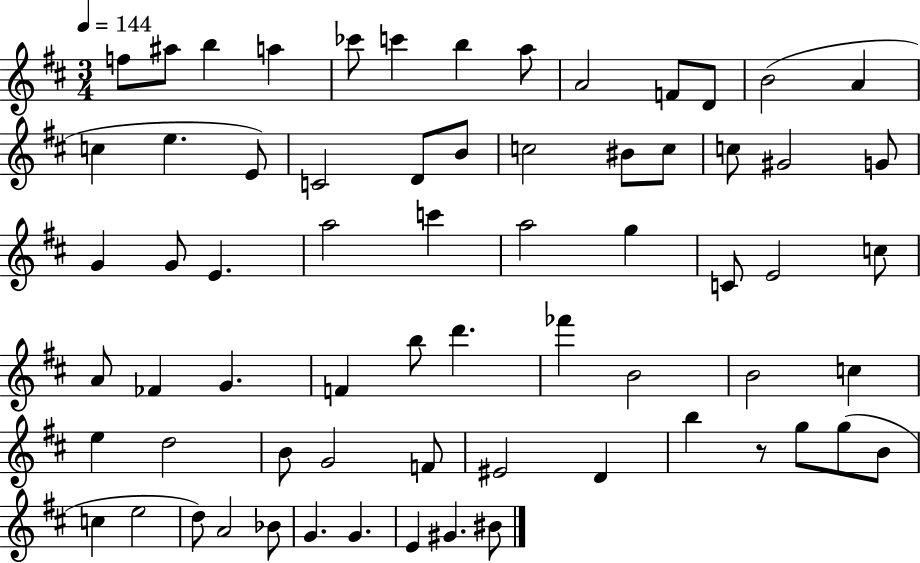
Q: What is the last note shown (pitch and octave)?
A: B#4